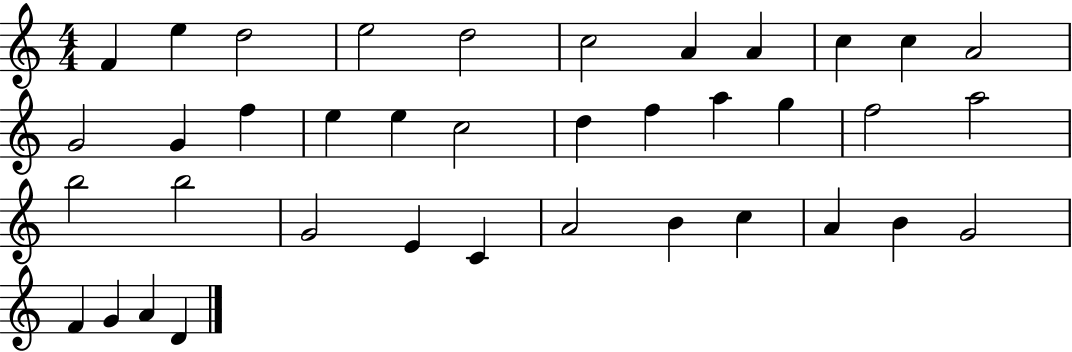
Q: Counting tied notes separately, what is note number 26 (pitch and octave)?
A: G4